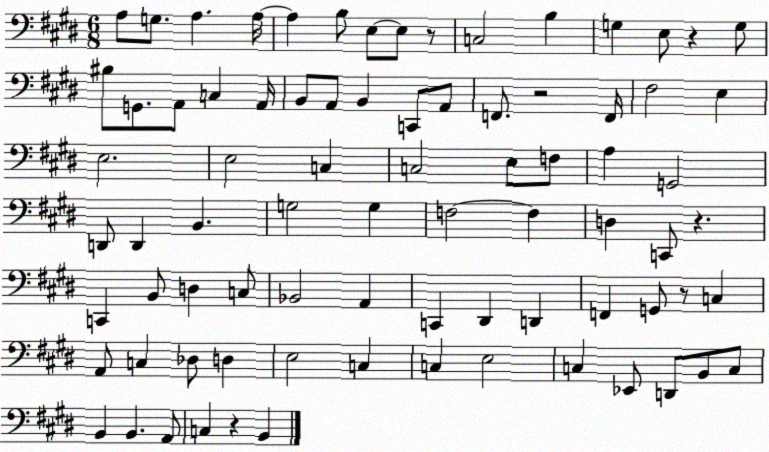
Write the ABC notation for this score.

X:1
T:
M:6/8
L:1/8
K:E clef=bass
A, =G,3/2 A,3 A,/2- | A,2 B, E,- E, z | =C,4 B,2 | =G,2 E, z2 =G, |
^B, =G,,3/2 A,, =C,2 A,,/2 | B,, A,, B,,2 =C,, A,, | =F,,3/2 z4 =F,,/2 | F,4 E,2 |
E,6 | E,4 =C,2 | =C,4 E, =F, | A,2 =G,,4 |
=D,, =D,,2 B,,3 | =G,4 =G,2 | =F,4- =F,2 | =D,2 =C,, z3 |
=C,,2 B,, =D,2 =C, | _B,,4 A,,2 | =C,,2 D,,2 =D,,2 | =F,,2 =G,, z =C,2 |
A,, =C,2 _D, =D,2 | E,4 =C,2 | =C,2 E,4 | =C,2 _E,, =D,, B,, =C, |
B,,2 B,,3 A,, | =C,2 z2 B,,2 |]